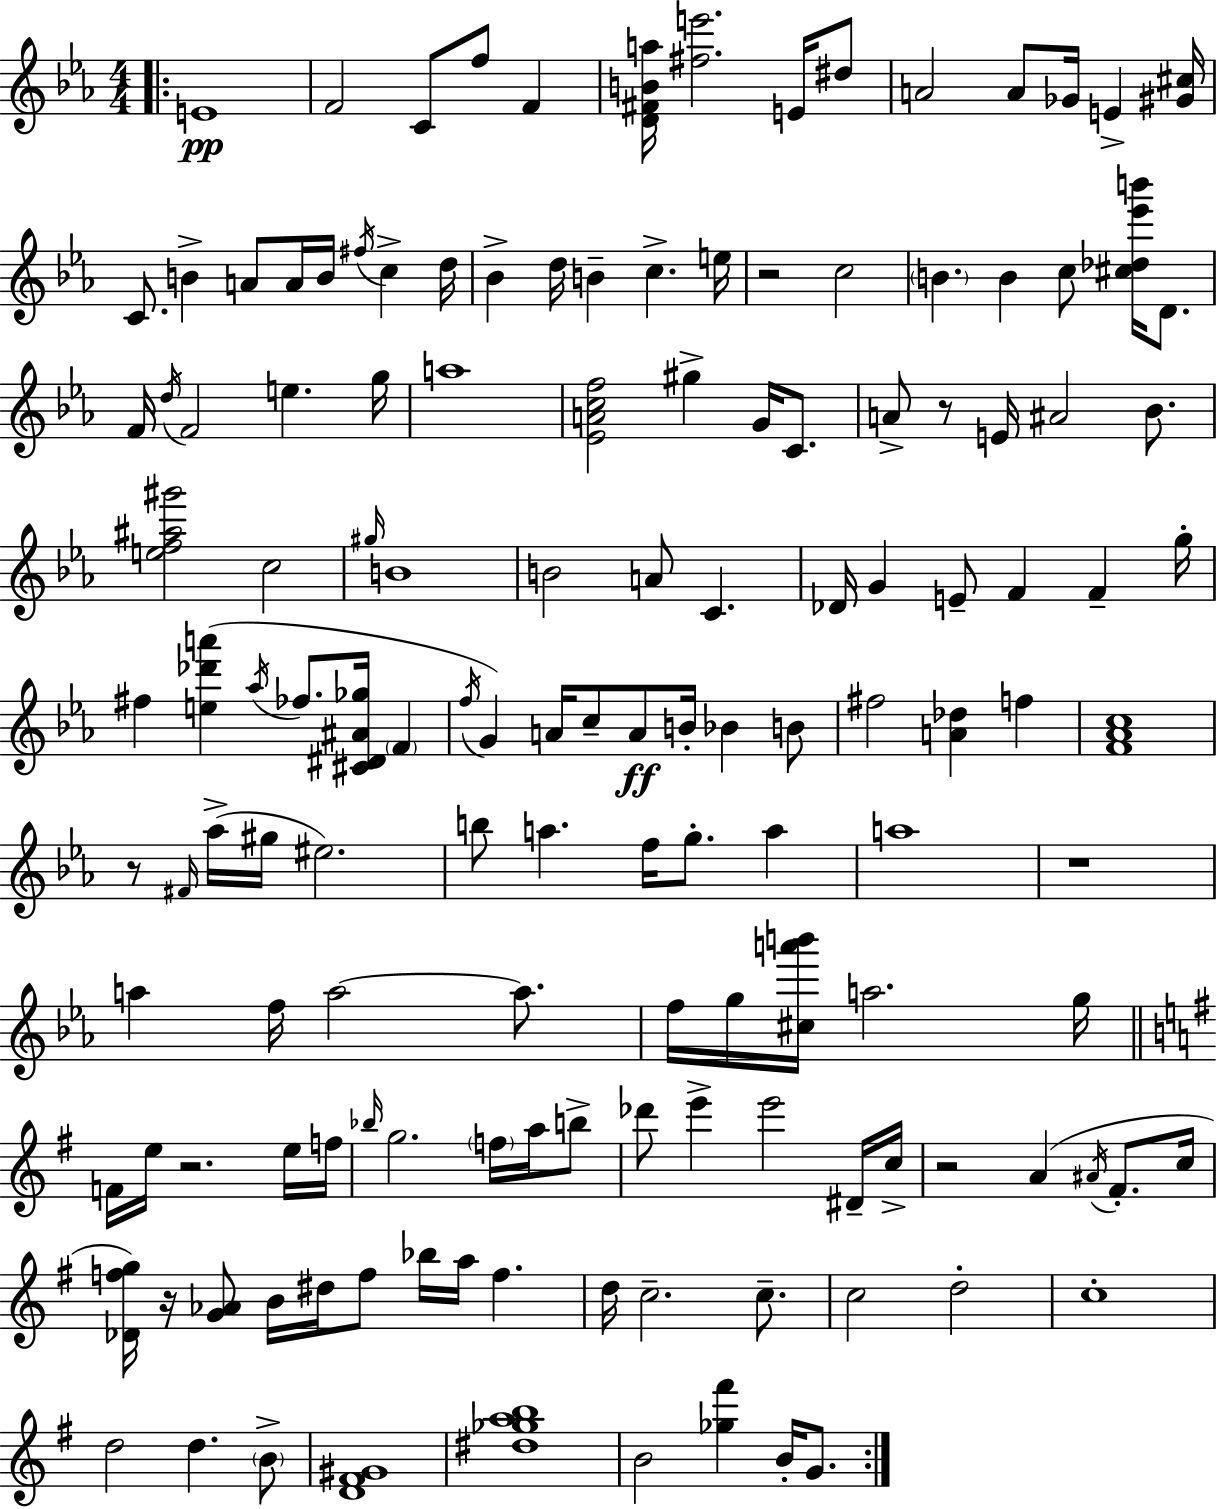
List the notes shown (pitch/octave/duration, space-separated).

E4/w F4/h C4/e F5/e F4/q [D4,F#4,B4,A5]/s [F#5,E6]/h. E4/s D#5/e A4/h A4/e Gb4/s E4/q [G#4,C#5]/s C4/e. B4/q A4/e A4/s B4/s {F#5/s} C5/q D5/s Bb4/q D5/s B4/q C5/q. E5/s R/h C5/h B4/q. B4/q C5/e [C#5,Db5,Eb6,B6]/s D4/e. F4/s {D5/s} F4/h E5/q. G5/s A5/w [Eb4,A4,C5,F5]/h G#5/q G4/s C4/e. A4/e R/e E4/s A#4/h Bb4/e. [E5,F5,A#5,G#6]/h C5/h {G#5/s} B4/w B4/h A4/e C4/q. Db4/s G4/q E4/e F4/q F4/q G5/s F#5/q [E5,Db6,A6]/q {Ab5/s} Fb5/e. [C#4,D#4,A#4,Gb5]/s F4/q {F5/s} G4/q A4/s C5/e A4/e B4/s Bb4/q B4/e F#5/h [A4,Db5]/q F5/q [F4,Ab4,C5]/w R/e {F#4/s} Ab5/s G#5/s E#5/h. B5/e A5/q. F5/s G5/e. A5/q A5/w R/w A5/q F5/s A5/h A5/e. F5/s G5/s [C#5,A6,B6]/s A5/h. G5/s F4/s E5/s R/h. E5/s F5/s {Bb5/s} G5/h. F5/s A5/s B5/e Db6/e E6/q E6/h D#4/s C5/s R/h A4/q {A#4/s} F#4/e. C5/s [Db4,F5,G5]/s R/s [G4,Ab4]/e B4/s D#5/s F5/e Bb5/s A5/s F5/q. D5/s C5/h. C5/e. C5/h D5/h C5/w D5/h D5/q. B4/e [D4,F#4,G#4]/w [D#5,Gb5,A5,B5]/w B4/h [Gb5,F#6]/q B4/s G4/e.